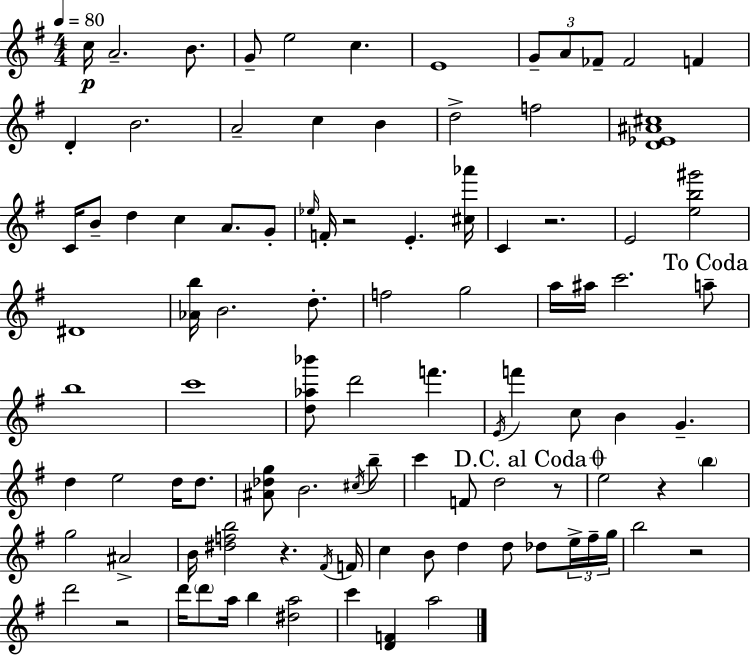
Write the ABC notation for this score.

X:1
T:
M:4/4
L:1/8
Q:1/4=80
K:G
!p!c/2 !tenuto!A6 B3/2 | !tenuto!G e4 c3 | E8 | (3!tenuto!G A !tenuto!_F _F4 =F2 |
.D2 B6 | !tenuto!A4 c2 B2 | !accent!d4 =f4 | [D_E^A^c]8 |
C/2 !tenuto!B d2 c2 A3/2 .G | {_e/2} .=F/2 z4 .=E3 [^c_a']/2 | C2 z6 | E4 [eb^g']4 |
^D8 | [_Ab]/2 B6 .d3/2 | =f4 g4 | a/2 ^a/2 c'6 !tenuto!=a "^To Coda"|
b8 | c'8 | [d_a_b'] d'4 =f'3 | {/E/2} =f'2 c B2 !tenuto!G3 |
d2 e4 d/2 d3/2 | [^A_dg] B6 {/^c/2} !tenuto!b | c'2 =F d4 z "^D.C. al Coda"| !coda!e4 z2 b2 |
g4 !accent!^A4 | B/2 [^d=fb]4 z3 {/^F/2} =F/2 | c2 B d2 d _d (3!accent!e/2 !tenuto!f/2 g/2 | b4 z4 |
d'4 z4 | d'/2 d' a/2 b2 [^da]4 | c'2 [D=F]2 a4 |]